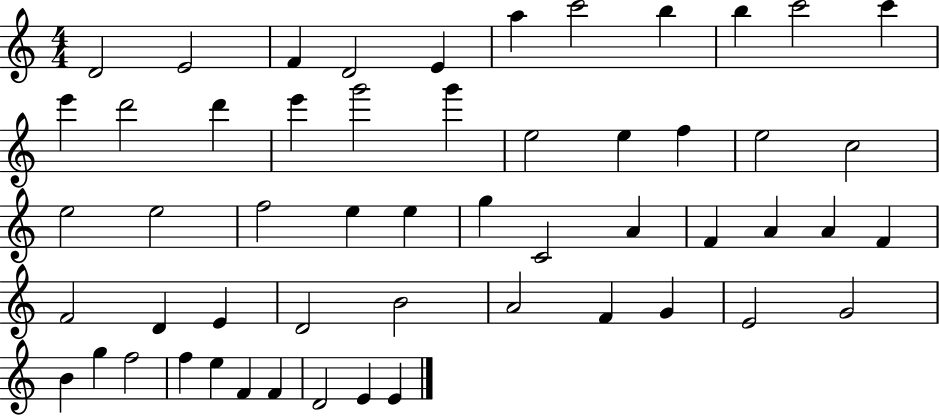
D4/h E4/h F4/q D4/h E4/q A5/q C6/h B5/q B5/q C6/h C6/q E6/q D6/h D6/q E6/q G6/h G6/q E5/h E5/q F5/q E5/h C5/h E5/h E5/h F5/h E5/q E5/q G5/q C4/h A4/q F4/q A4/q A4/q F4/q F4/h D4/q E4/q D4/h B4/h A4/h F4/q G4/q E4/h G4/h B4/q G5/q F5/h F5/q E5/q F4/q F4/q D4/h E4/q E4/q